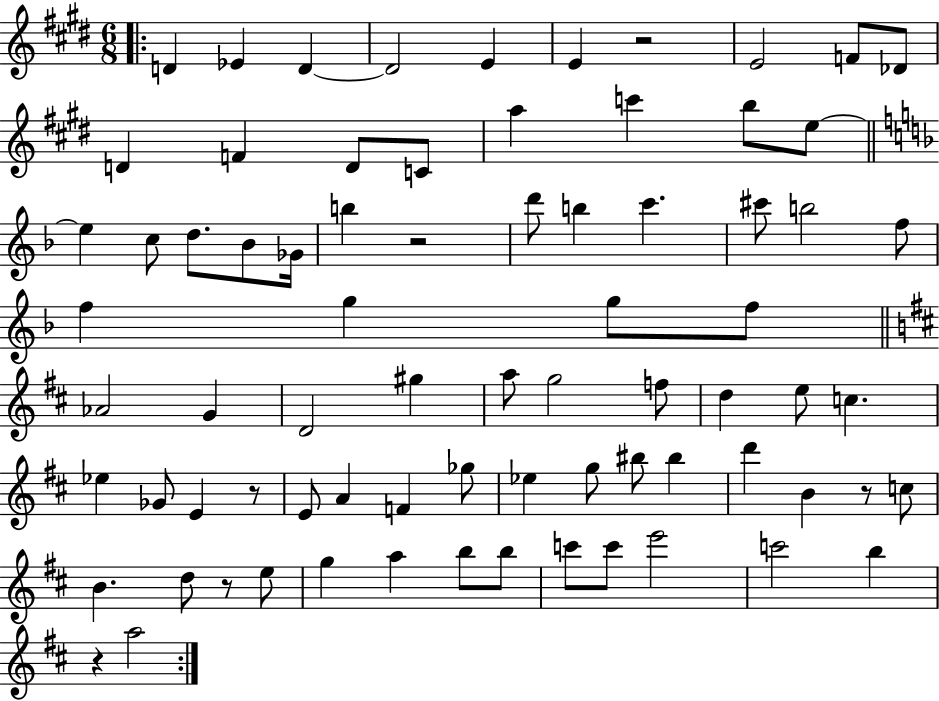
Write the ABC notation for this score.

X:1
T:
M:6/8
L:1/8
K:E
|: =D2 _E2 =D2- | =D4 E2 | E2 z4 | E4 =F _D |
=D2 =F2 =D =C | a2 =c'2 b e- ||
K:F
e2 c d3/2 B _G/2 | =b2 z4 | d' =b2 c'3 | ^c' =b4 f |
f2 g2 g f ||
K:D
_A4 G2 | D4 ^g2 | a g4 =f | d2 e =c3 |
_e2 _G =E2 z | E A2 =F2 _g | _e2 g ^b ^b2 | d'2 B2 z =c |
B3 d z e | g2 a2 b b | =c' =c' e'4 | =c'4 b2 |
z2 a4 :|